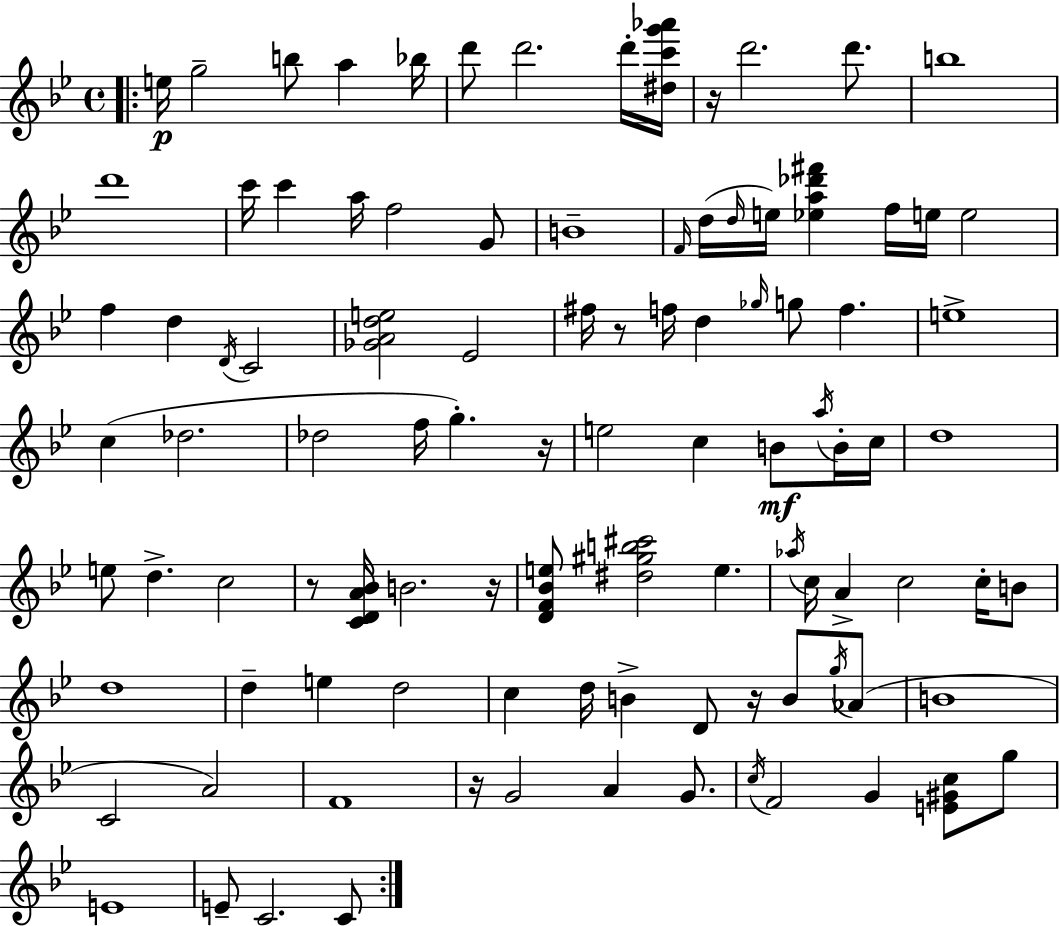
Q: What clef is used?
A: treble